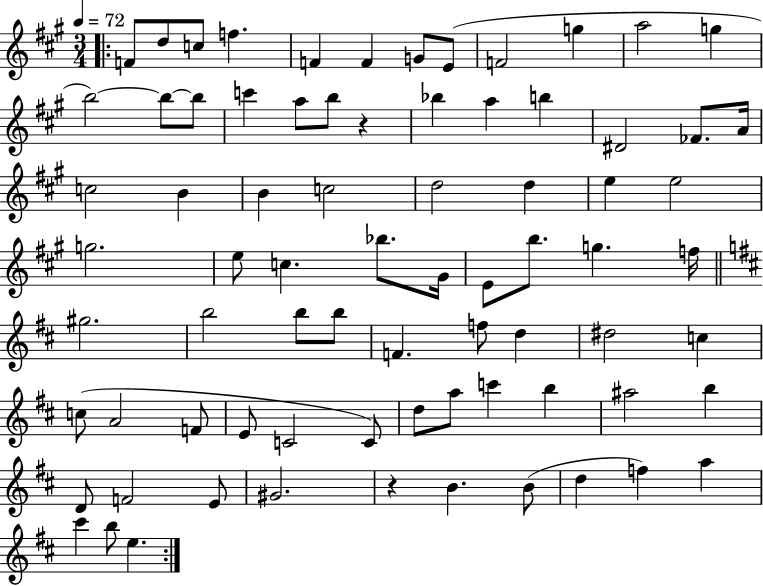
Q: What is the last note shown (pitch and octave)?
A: E5